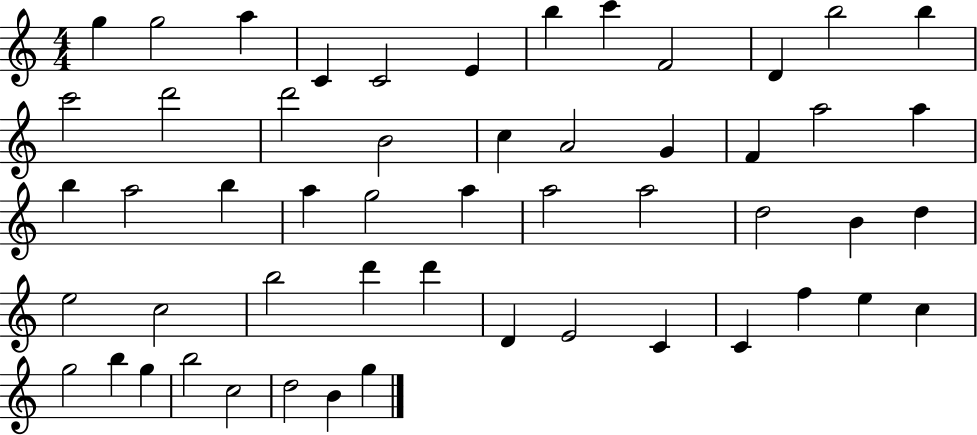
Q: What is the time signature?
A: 4/4